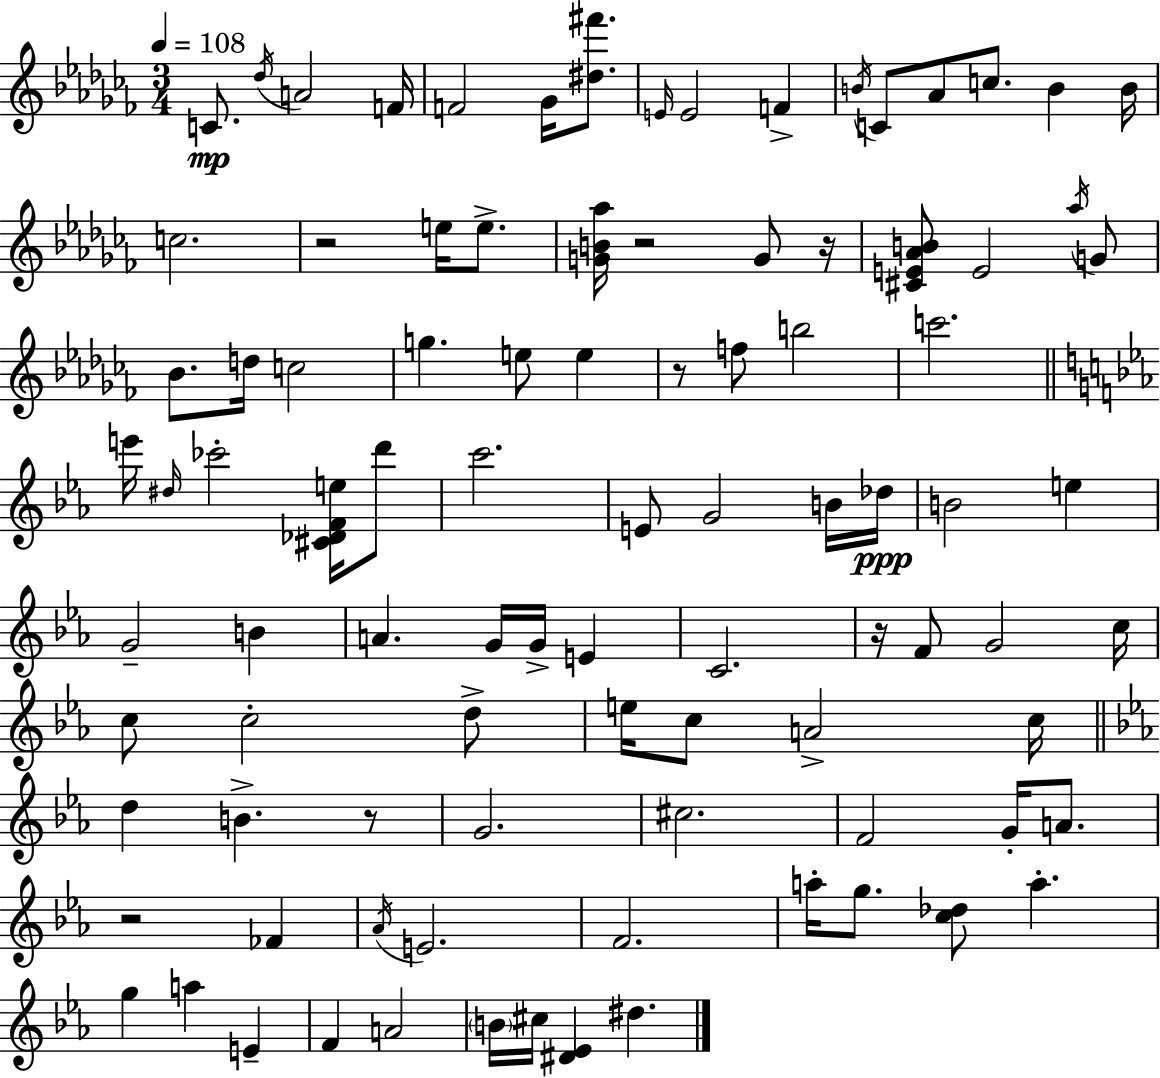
{
  \clef treble
  \numericTimeSignature
  \time 3/4
  \key aes \minor
  \tempo 4 = 108
  c'8.\mp \acciaccatura { des''16 } a'2 f'16 | f'2 ges'16 <dis'' fis'''>8. | \grace { e'16 } e'2 f'4-> | \acciaccatura { b'16 } c'8 aes'8 c''8. b'4 b'16 | \break c''2. | r2 e''16 e''8.-> | <g' b' aes''>16 r2 g'8 r16 | <cis' e' aes' b'>8 e'2 \acciaccatura { aes''16 } g'8 | \break bes'8. d''16 c''2 | g''4. e''8 e''4 | r8 f''8 b''2 | c'''2. | \break \bar "||" \break \key ees \major e'''16 \grace { dis''16 } ces'''2-. <cis' des' f' e''>16 d'''8 | c'''2. | e'8 g'2 b'16 des''16\ppp | b'2 e''4 | \break g'2-- b'4 | a'4. g'16 g'16-> e'4 | c'2. | r16 f'8 g'2 c''16 | \break c''8 c''2-. d''8-> | e''16 c''8 a'2-> c''16 | \bar "||" \break \key ees \major d''4 b'4.-> r8 | g'2. | cis''2. | f'2 g'16-. a'8. | \break r2 fes'4 | \acciaccatura { aes'16 } e'2. | f'2. | a''16-. g''8. <c'' des''>8 a''4.-. | \break g''4 a''4 e'4-- | f'4 a'2 | \parenthesize b'16 cis''16 <dis' ees'>4 dis''4. | \bar "|."
}